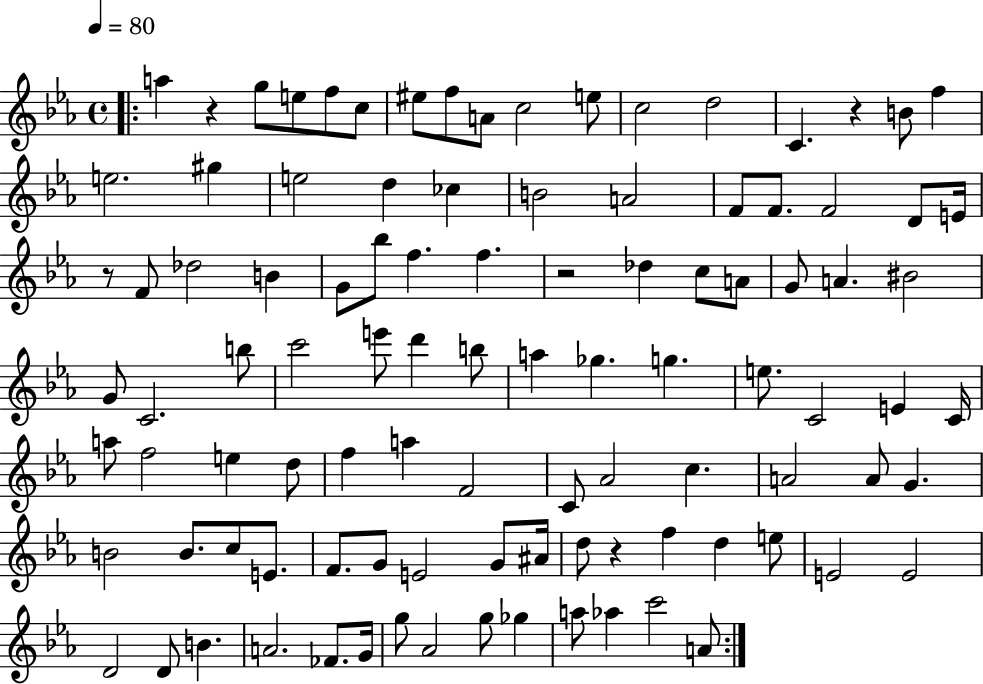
X:1
T:
M:C
L:1/8
Q:1/4=80
K:Eb
|: =a2 z2 g =e f c | ^e f =A c4 =e | c4 d4 | C3 z2 =B f2 |
=e6 ^g2 | =e4 d2 _c2 | =B4 =A4 | F F3/2 F4 D =E/2 |
z F _d4 =B2 | G b f3 f3 | z4 _d2 c =A | G =A3 ^B4 |
G C6 =b | c'4 =e' d'2 =b | =a2 _g3 =g3 | =e3/2 C4 =E2 C/2 |
=a f4 =e2 d | f2 =a2 F4 | C A4 c3 | =A4 =A G3 |
=B4 =B3/2 c =E3/2 | F3/2 G =E4 G ^A/2 | d z2 f2 d2 =e | =E4 =E4 |
D4 D =B3 | =A6 _F3/2 G/2 | g A4 g _g2 | =a _a2 c'4 =A :|